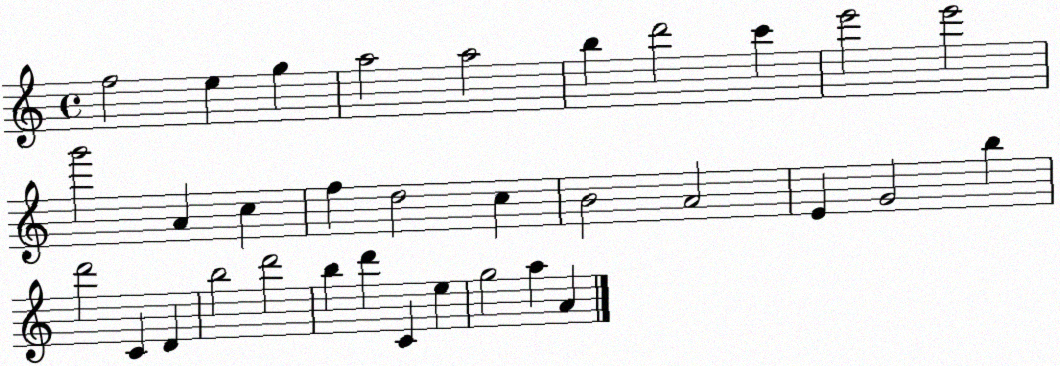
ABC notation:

X:1
T:
M:C
L:1/8
K:C
f4 e2 g2 | a4 a4 | b2 d'4 c'2 | e'4 e'4 |
g'4 A2 c2 | f2 d4 c2 | B4 A4 | E2 G4 b2 |
d'4 C2 D2 | b4 d'4 | b2 d'2 C2 e2 | g4 a2 A2 |]